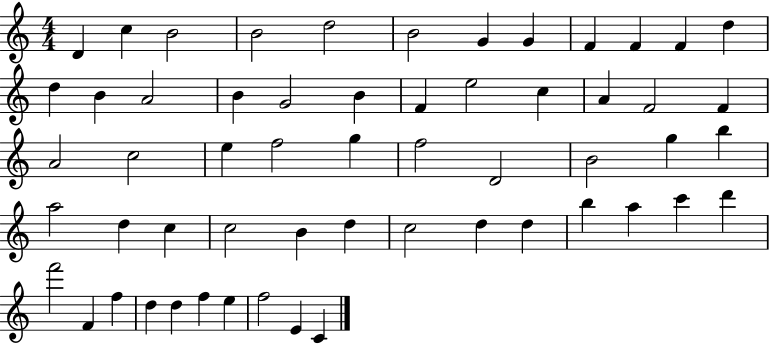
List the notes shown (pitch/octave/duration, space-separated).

D4/q C5/q B4/h B4/h D5/h B4/h G4/q G4/q F4/q F4/q F4/q D5/q D5/q B4/q A4/h B4/q G4/h B4/q F4/q E5/h C5/q A4/q F4/h F4/q A4/h C5/h E5/q F5/h G5/q F5/h D4/h B4/h G5/q B5/q A5/h D5/q C5/q C5/h B4/q D5/q C5/h D5/q D5/q B5/q A5/q C6/q D6/q F6/h F4/q F5/q D5/q D5/q F5/q E5/q F5/h E4/q C4/q